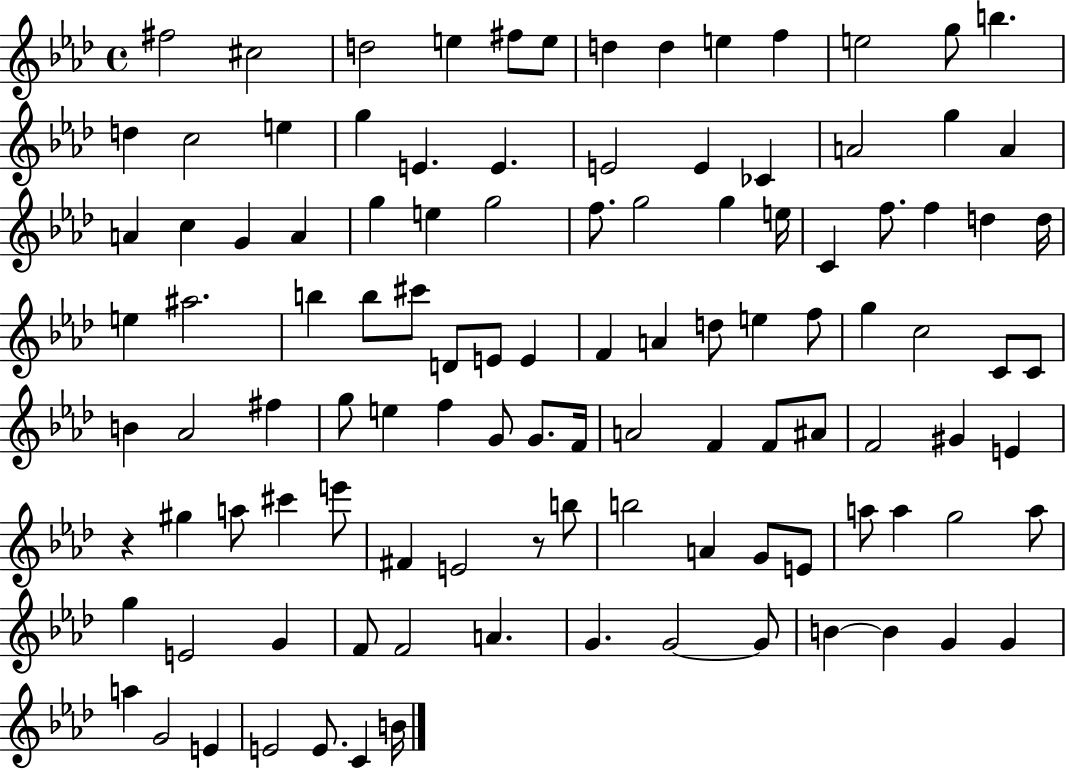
{
  \clef treble
  \time 4/4
  \defaultTimeSignature
  \key aes \major
  fis''2 cis''2 | d''2 e''4 fis''8 e''8 | d''4 d''4 e''4 f''4 | e''2 g''8 b''4. | \break d''4 c''2 e''4 | g''4 e'4. e'4. | e'2 e'4 ces'4 | a'2 g''4 a'4 | \break a'4 c''4 g'4 a'4 | g''4 e''4 g''2 | f''8. g''2 g''4 e''16 | c'4 f''8. f''4 d''4 d''16 | \break e''4 ais''2. | b''4 b''8 cis'''8 d'8 e'8 e'4 | f'4 a'4 d''8 e''4 f''8 | g''4 c''2 c'8 c'8 | \break b'4 aes'2 fis''4 | g''8 e''4 f''4 g'8 g'8. f'16 | a'2 f'4 f'8 ais'8 | f'2 gis'4 e'4 | \break r4 gis''4 a''8 cis'''4 e'''8 | fis'4 e'2 r8 b''8 | b''2 a'4 g'8 e'8 | a''8 a''4 g''2 a''8 | \break g''4 e'2 g'4 | f'8 f'2 a'4. | g'4. g'2~ g'8 | b'4~ b'4 g'4 g'4 | \break a''4 g'2 e'4 | e'2 e'8. c'4 b'16 | \bar "|."
}